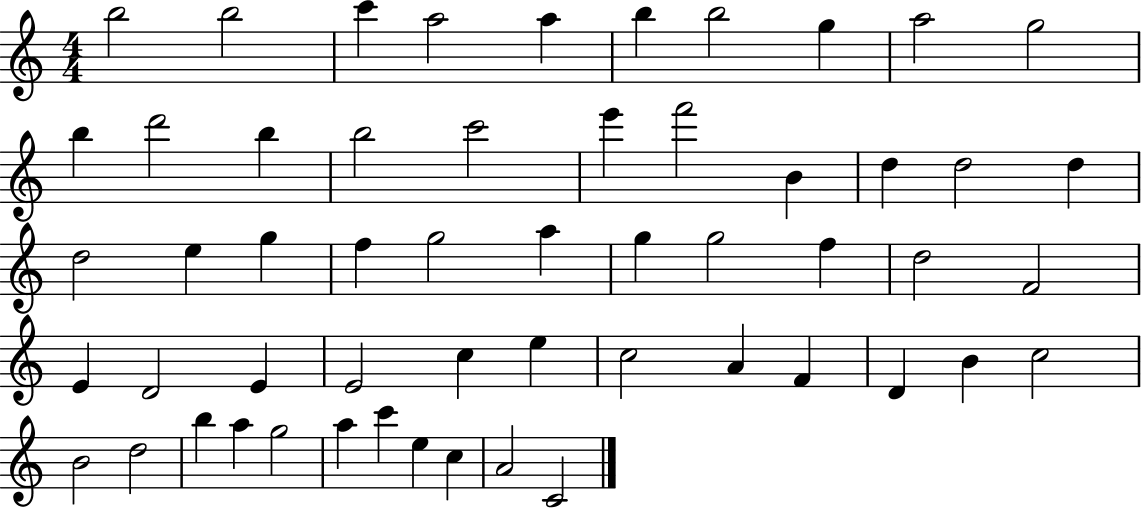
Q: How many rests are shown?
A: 0